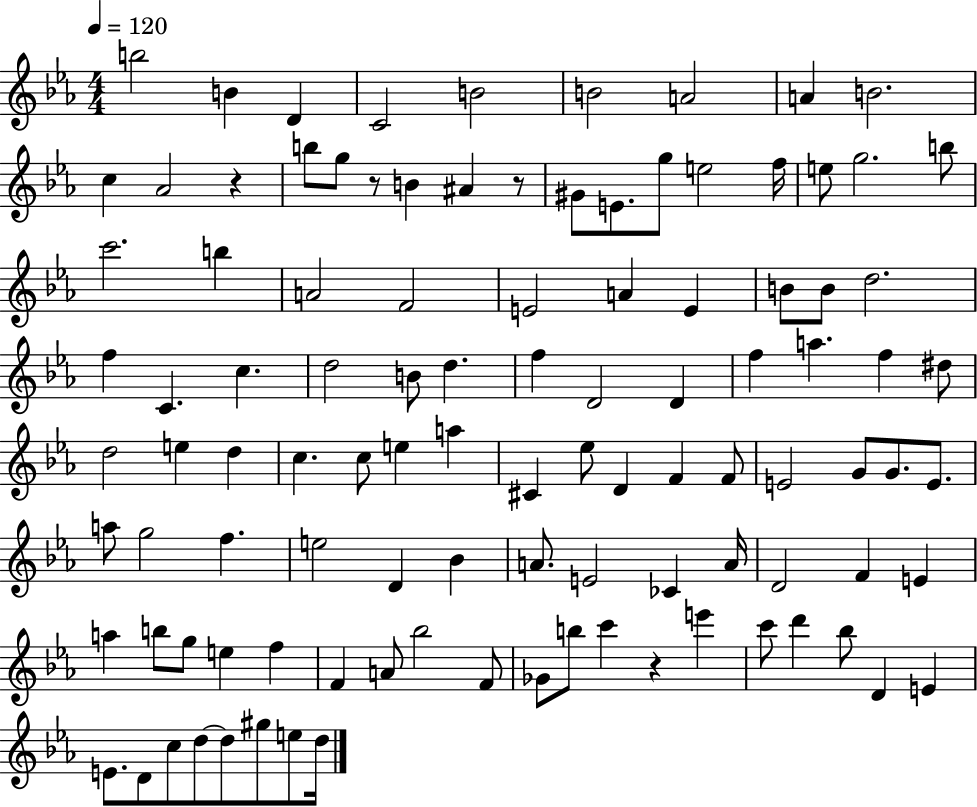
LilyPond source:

{
  \clef treble
  \numericTimeSignature
  \time 4/4
  \key ees \major
  \tempo 4 = 120
  b''2 b'4 d'4 | c'2 b'2 | b'2 a'2 | a'4 b'2. | \break c''4 aes'2 r4 | b''8 g''8 r8 b'4 ais'4 r8 | gis'8 e'8. g''8 e''2 f''16 | e''8 g''2. b''8 | \break c'''2. b''4 | a'2 f'2 | e'2 a'4 e'4 | b'8 b'8 d''2. | \break f''4 c'4. c''4. | d''2 b'8 d''4. | f''4 d'2 d'4 | f''4 a''4. f''4 dis''8 | \break d''2 e''4 d''4 | c''4. c''8 e''4 a''4 | cis'4 ees''8 d'4 f'4 f'8 | e'2 g'8 g'8. e'8. | \break a''8 g''2 f''4. | e''2 d'4 bes'4 | a'8. e'2 ces'4 a'16 | d'2 f'4 e'4 | \break a''4 b''8 g''8 e''4 f''4 | f'4 a'8 bes''2 f'8 | ges'8 b''8 c'''4 r4 e'''4 | c'''8 d'''4 bes''8 d'4 e'4 | \break e'8. d'8 c''8 d''8~ d''8 gis''8 e''8 d''16 | \bar "|."
}